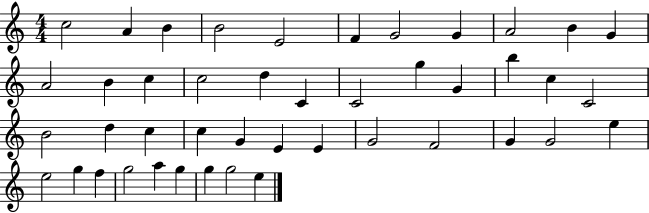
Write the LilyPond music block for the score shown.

{
  \clef treble
  \numericTimeSignature
  \time 4/4
  \key c \major
  c''2 a'4 b'4 | b'2 e'2 | f'4 g'2 g'4 | a'2 b'4 g'4 | \break a'2 b'4 c''4 | c''2 d''4 c'4 | c'2 g''4 g'4 | b''4 c''4 c'2 | \break b'2 d''4 c''4 | c''4 g'4 e'4 e'4 | g'2 f'2 | g'4 g'2 e''4 | \break e''2 g''4 f''4 | g''2 a''4 g''4 | g''4 g''2 e''4 | \bar "|."
}